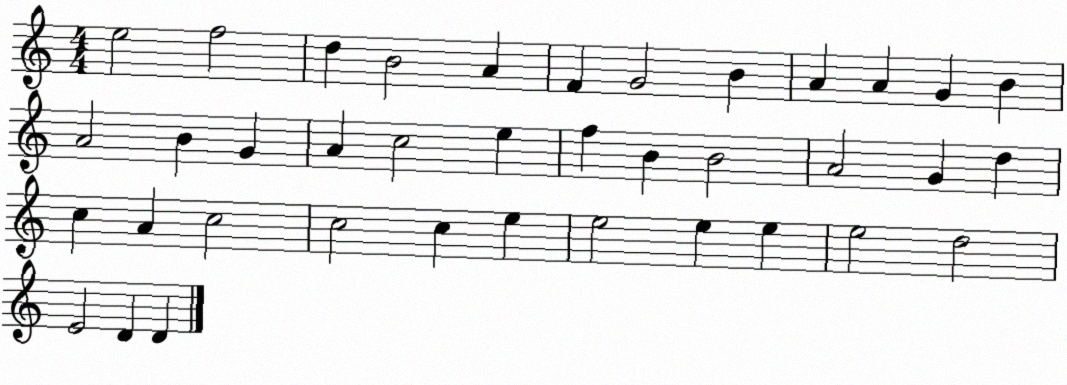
X:1
T:
M:4/4
L:1/8
K:C
e4 f4 | d2 B4 A2 | F2 G4 B2 | A2 A2 G2 B2 |
A4 B2 G2 | A2 c4 e2 | f2 B2 B4 | A4 G2 d2 |
c2 A2 c4 | c4 c2 e2 | e4 e2 e2 | e4 d4 |
E4 D2 D2 |]